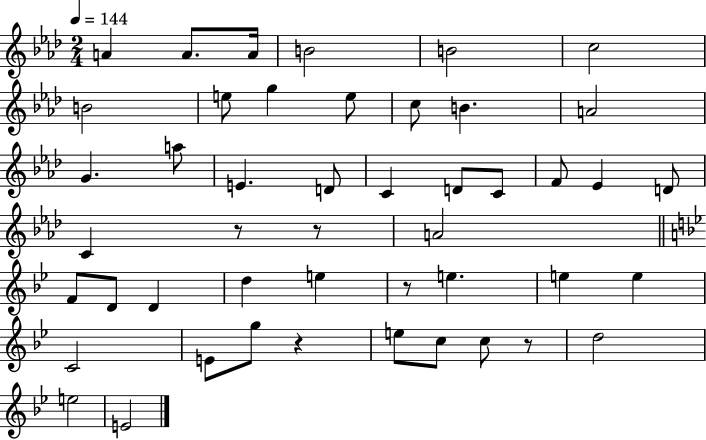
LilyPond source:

{
  \clef treble
  \numericTimeSignature
  \time 2/4
  \key aes \major
  \tempo 4 = 144
  a'4 a'8. a'16 | b'2 | b'2 | c''2 | \break b'2 | e''8 g''4 e''8 | c''8 b'4. | a'2 | \break g'4. a''8 | e'4. d'8 | c'4 d'8 c'8 | f'8 ees'4 d'8 | \break c'4 r8 r8 | a'2 | \bar "||" \break \key g \minor f'8 d'8 d'4 | d''4 e''4 | r8 e''4. | e''4 e''4 | \break c'2 | e'8 g''8 r4 | e''8 c''8 c''8 r8 | d''2 | \break e''2 | e'2 | \bar "|."
}